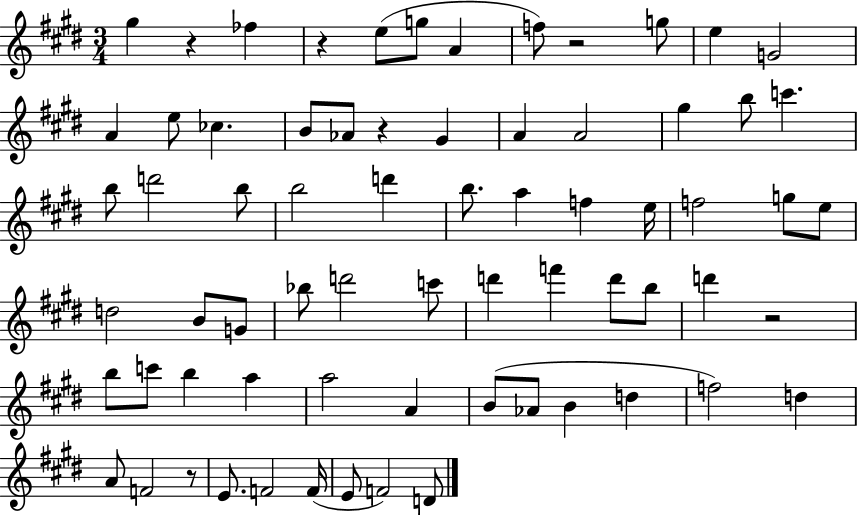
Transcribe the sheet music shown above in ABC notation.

X:1
T:
M:3/4
L:1/8
K:E
g2 z2 _f2 | z2 (e =g A2 | =f) z4 =g | e2 =G4 |
A2 e _c3 | B _A z2 G2 | A2 A4 | g2 b =c'3 |
b =d'4 b | b4 =d'2 | b3/2 a2 =f2 e/2 | =f4 =g e |
=d4 B =G | _b =d'4 =c' | =d'2 =f'2 =d' b | =d'2 z4 |
b =c' b2 a2 | a4 A2 | (B _A B2 =d2 | =f4) =d2 |
A =F4 z | E3/2 =F4 (=F/2 | E =F4) =D |]